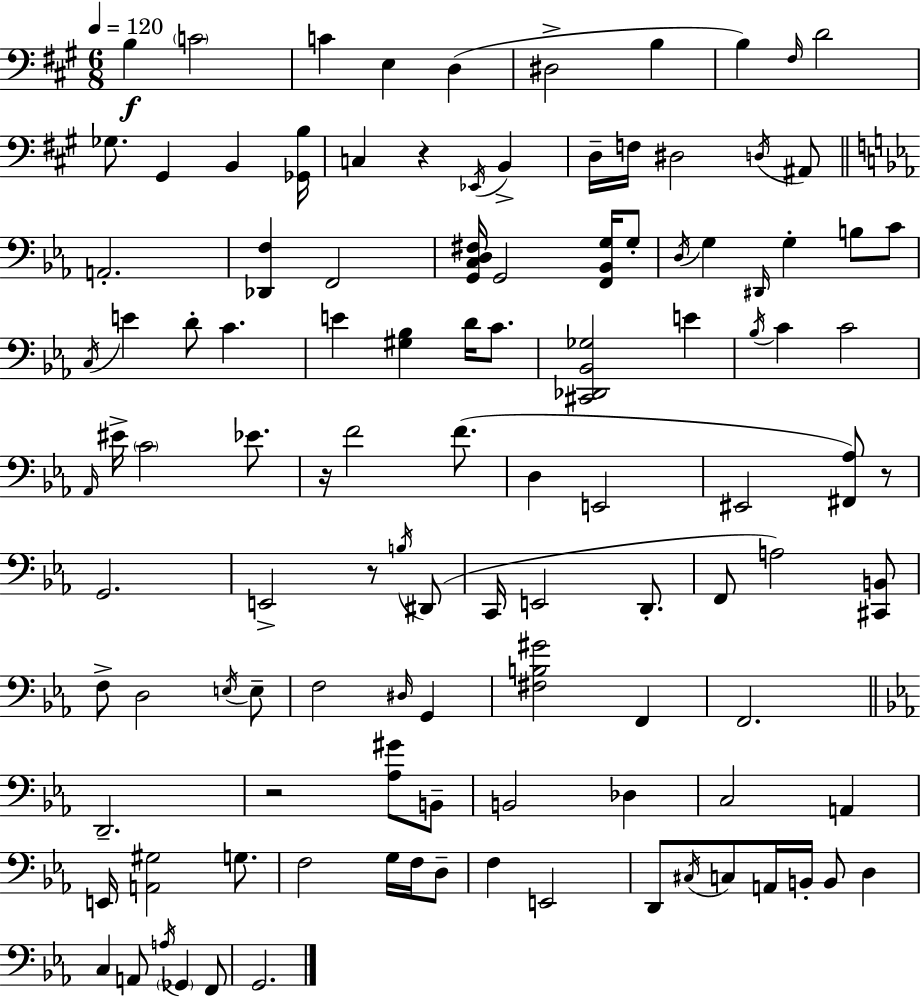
{
  \clef bass
  \numericTimeSignature
  \time 6/8
  \key a \major
  \tempo 4 = 120
  b4\f \parenthesize c'2 | c'4 e4 d4( | dis2-> b4 | b4) \grace { fis16 } d'2 | \break ges8. gis,4 b,4 <ges, b>16 | c4 r4 \acciaccatura { ees,16 } b,4-> | d16-- f16 dis2 \acciaccatura { d16 } ais,8 | \bar "||" \break \key ees \major a,2.-. | <des, f>4 f,2 | <g, c d fis>16 g,2 <f, bes, g>16 g8-. | \acciaccatura { d16 } g4 \grace { dis,16 } g4-. b8 c'8 | \break \acciaccatura { c16 } e'4 d'8-. c'4. | e'4 <gis bes>4 d'16 c'8. | <cis, des, bes, ges>2 e'4 | \acciaccatura { bes16 } c'4 c'2 | \break \grace { aes,16 } eis'16-> \parenthesize c'2 ees'8. | r16 f'2 f'8.( | d4 e,2 | eis,2 <fis, aes>8) r8 | \break g,2. | e,2-> r8 \acciaccatura { b16 } dis,8( | c,16 e,2 d,8.-. | f,8 a2) <cis, b,>8 | \break f8-> d2 \acciaccatura { e16 } e8-- | f2 \grace { dis16 } g,4 | <fis b gis'>2 f,4 | f,2. | \break \bar "||" \break \key c \minor d,2.-- | r2 <aes gis'>8 b,8-- | b,2 des4 | c2 a,4 | \break e,16 <a, gis>2 g8. | f2 g16 f16 d8-- | f4 e,2 | d,8 \acciaccatura { cis16 } c8 a,16 b,16-. b,8 d4 | \break c4 a,8 \acciaccatura { a16 } \parenthesize ges,4 f,8 | g,2. | \bar "|."
}